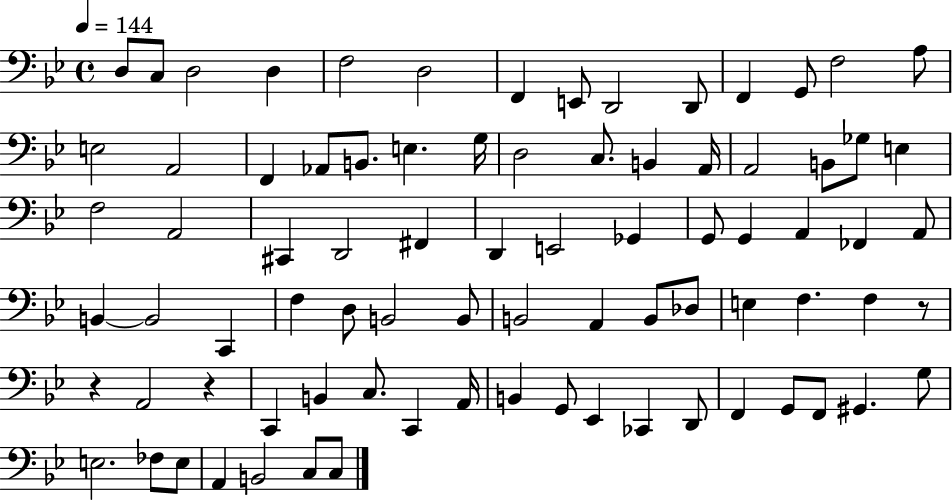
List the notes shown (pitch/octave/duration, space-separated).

D3/e C3/e D3/h D3/q F3/h D3/h F2/q E2/e D2/h D2/e F2/q G2/e F3/h A3/e E3/h A2/h F2/q Ab2/e B2/e. E3/q. G3/s D3/h C3/e. B2/q A2/s A2/h B2/e Gb3/e E3/q F3/h A2/h C#2/q D2/h F#2/q D2/q E2/h Gb2/q G2/e G2/q A2/q Fb2/q A2/e B2/q B2/h C2/q F3/q D3/e B2/h B2/e B2/h A2/q B2/e Db3/e E3/q F3/q. F3/q R/e R/q A2/h R/q C2/q B2/q C3/e. C2/q A2/s B2/q G2/e Eb2/q Cb2/q D2/e F2/q G2/e F2/e G#2/q. G3/e E3/h. Fb3/e E3/e A2/q B2/h C3/e C3/e